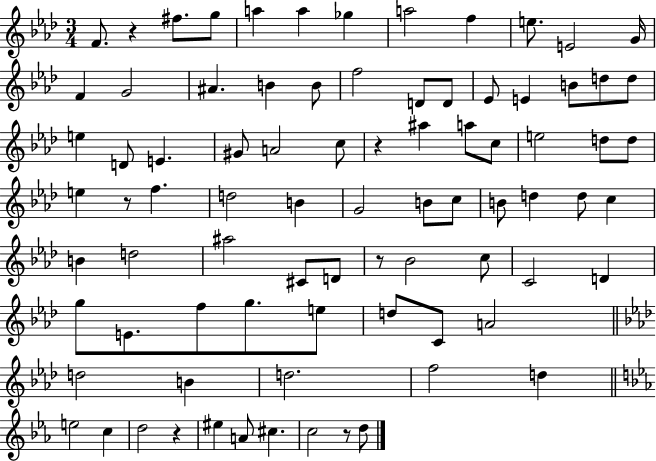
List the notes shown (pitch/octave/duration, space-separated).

F4/e. R/q F#5/e. G5/e A5/q A5/q Gb5/q A5/h F5/q E5/e. E4/h G4/s F4/q G4/h A#4/q. B4/q B4/e F5/h D4/e D4/e Eb4/e E4/q B4/e D5/e D5/e E5/q D4/e E4/q. G#4/e A4/h C5/e R/q A#5/q A5/e C5/e E5/h D5/e D5/e E5/q R/e F5/q. D5/h B4/q G4/h B4/e C5/e B4/e D5/q D5/e C5/q B4/q D5/h A#5/h C#4/e D4/e R/e Bb4/h C5/e C4/h D4/q G5/e E4/e. F5/e G5/e. E5/e D5/e C4/e A4/h D5/h B4/q D5/h. F5/h D5/q E5/h C5/q D5/h R/q E#5/q A4/e C#5/q. C5/h R/e D5/e